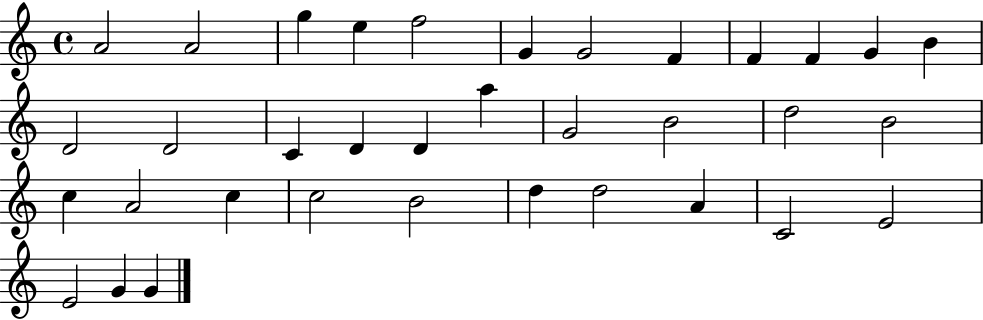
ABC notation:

X:1
T:
M:C
L:1/8
K:C
A4 A4 | g2 e2 f4 | G2 G4 F2 | F2 F2 G2 B2 |
D4 D4 | C2 D2 D2 a2 | G4 B4 | d4 B4 |
c2 A4 c2 | c4 B4 | d2 d4 A2 | C4 E4 |
E4 G2 G2 |]